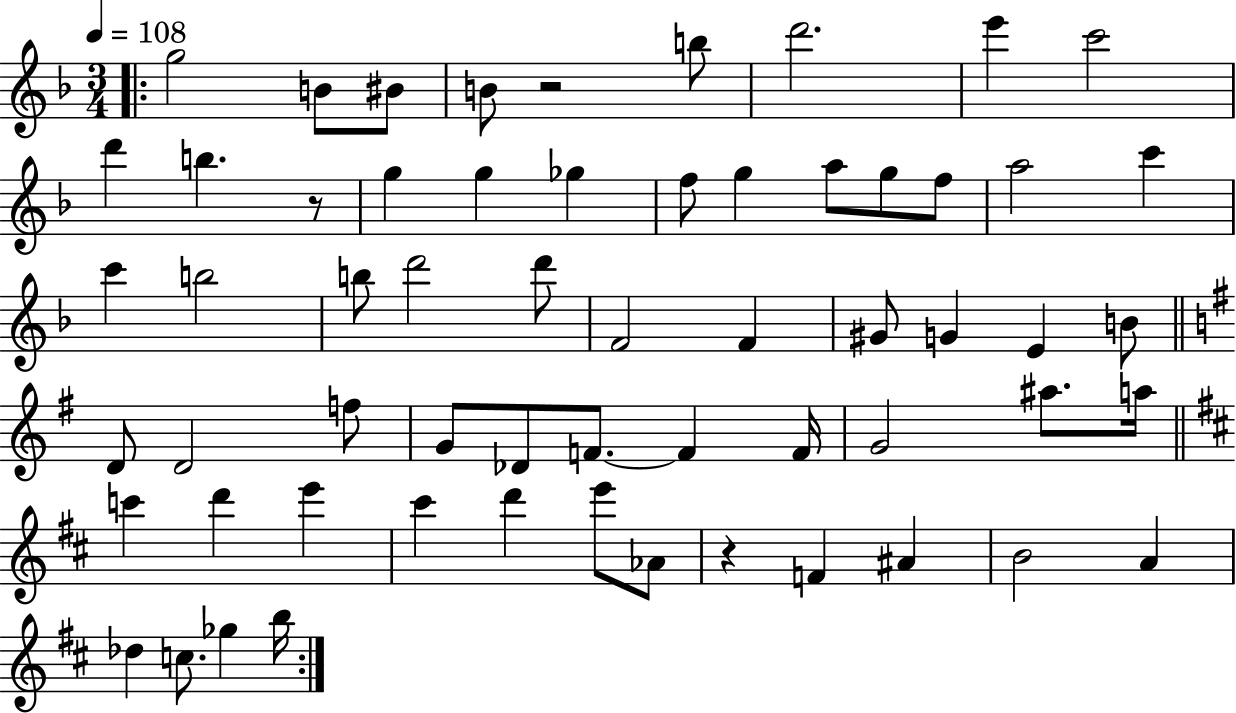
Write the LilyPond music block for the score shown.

{
  \clef treble
  \numericTimeSignature
  \time 3/4
  \key f \major
  \tempo 4 = 108
  \repeat volta 2 { \bar ".|:" g''2 b'8 bis'8 | b'8 r2 b''8 | d'''2. | e'''4 c'''2 | \break d'''4 b''4. r8 | g''4 g''4 ges''4 | f''8 g''4 a''8 g''8 f''8 | a''2 c'''4 | \break c'''4 b''2 | b''8 d'''2 d'''8 | f'2 f'4 | gis'8 g'4 e'4 b'8 | \break \bar "||" \break \key e \minor d'8 d'2 f''8 | g'8 des'8 f'8.~ f'4 f'16 | g'2 ais''8. a''16 | \bar "||" \break \key b \minor c'''4 d'''4 e'''4 | cis'''4 d'''4 e'''8 aes'8 | r4 f'4 ais'4 | b'2 a'4 | \break des''4 c''8. ges''4 b''16 | }
}